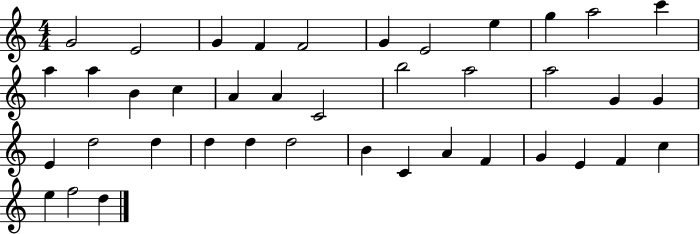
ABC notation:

X:1
T:
M:4/4
L:1/8
K:C
G4 E4 | G2 F2 F4 | G2 E4 e2 | g2 a4 c'2 |
a2 a2 B2 c2 | A2 A2 C4 | b4 a4 | a4 G2 G2 |
E2 d4 d2 | d2 d2 d4 | B2 C2 A2 F2 | G2 E2 F2 c2 |
e2 f4 d2 |]